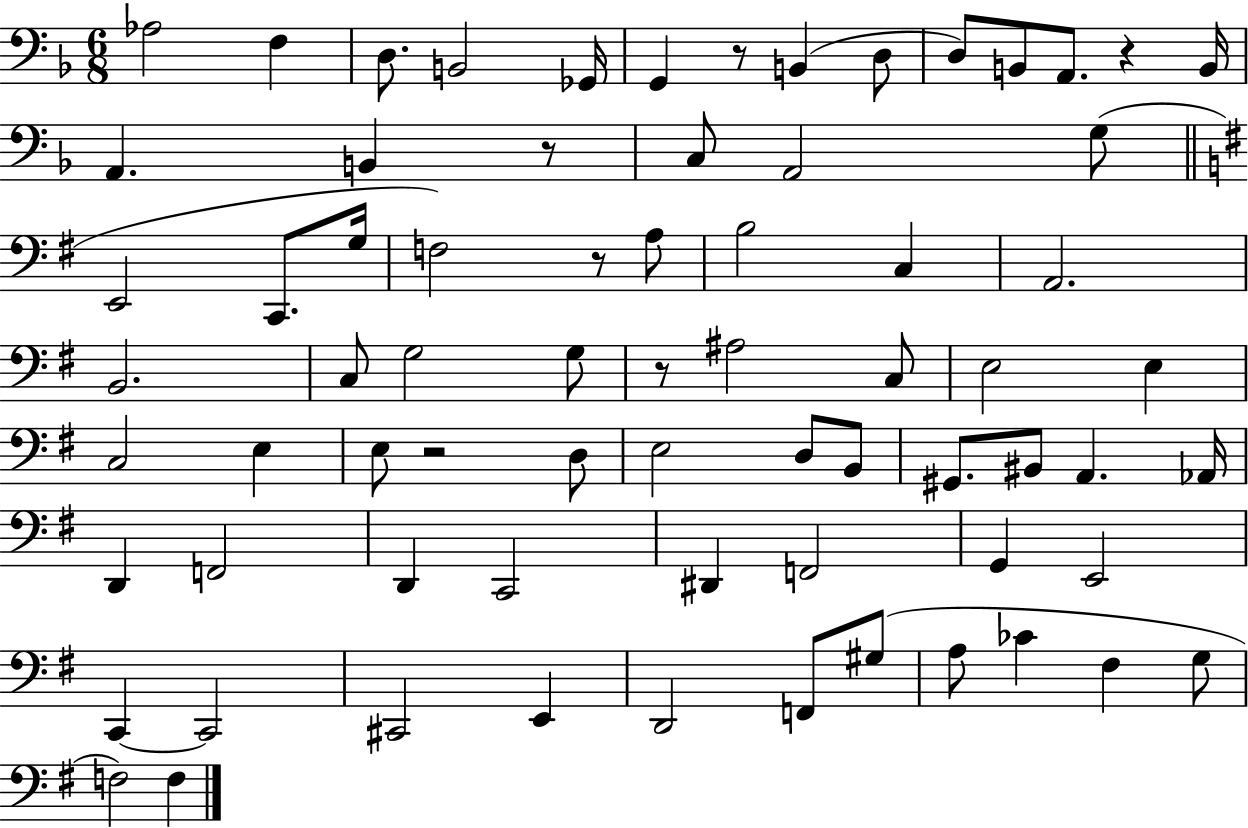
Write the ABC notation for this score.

X:1
T:
M:6/8
L:1/8
K:F clef=bass
_A,4 F,2 | D,3/2 =B,,4 _G,,/2 | G,,2 z (=B,,2 D, | D,) =B,, A,,3/2 z2 =B,,/2 |
A,,3 =B,,2 z | C, A,,4 (G, ||
K:G clef=bass
E,,4 C,,3/2 G,/2 | =F,4) z A, | B,4 C,2 | A,,6 |
B,,6 | C, G,4 G, | z ^A,4 C, | E,4 E,2 |
C,4 E,2 | E, z4 D, | E,4 D, B,, | ^G,,3/2 ^B,, A,,3 _A,,/2 |
D,,2 =F,,4 | D,,2 C,,4 | ^D,,2 =F,,4 | G,,2 E,,4 |
C,,2- C,,4 | ^C,,4 E,,2 | D,,4 =F,, (^G, | A, _C2 F,2 G, |
=F,4) =F,2 |]